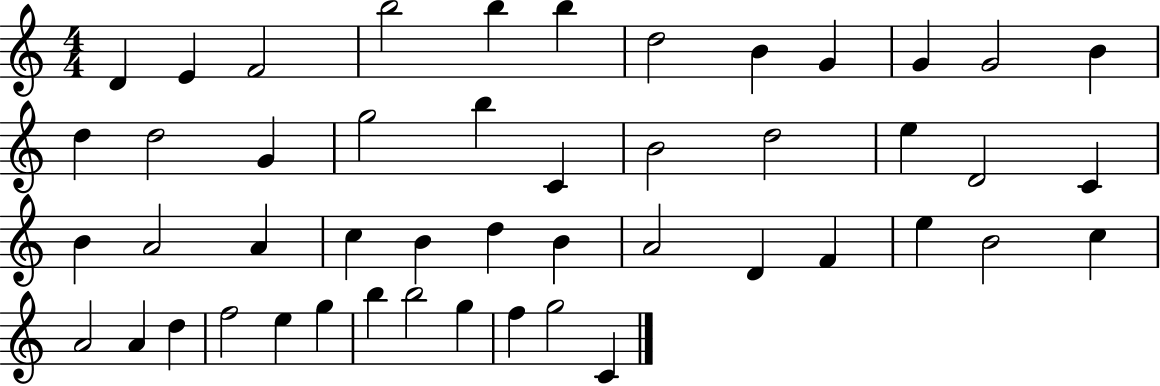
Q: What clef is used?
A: treble